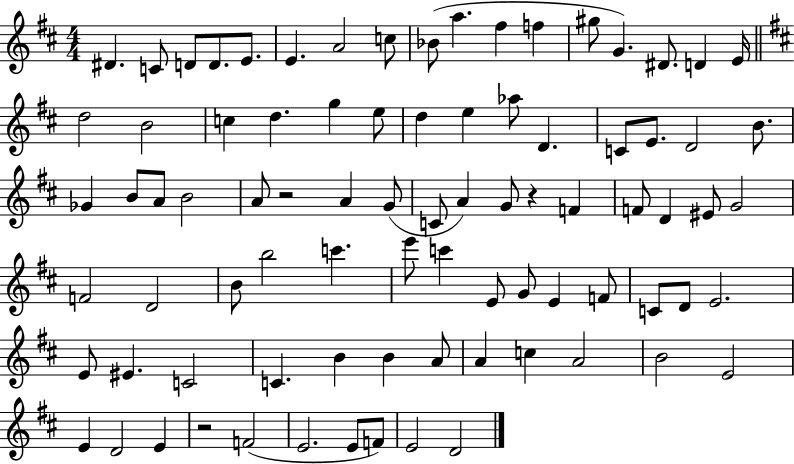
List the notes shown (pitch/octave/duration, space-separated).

D#4/q. C4/e D4/e D4/e. E4/e. E4/q. A4/h C5/e Bb4/e A5/q. F#5/q F5/q G#5/e G4/q. D#4/e. D4/q E4/s D5/h B4/h C5/q D5/q. G5/q E5/e D5/q E5/q Ab5/e D4/q. C4/e E4/e. D4/h B4/e. Gb4/q B4/e A4/e B4/h A4/e R/h A4/q G4/e C4/e A4/q G4/e R/q F4/q F4/e D4/q E#4/e G4/h F4/h D4/h B4/e B5/h C6/q. E6/e C6/q E4/e G4/e E4/q F4/e C4/e D4/e E4/h. E4/e E#4/q. C4/h C4/q. B4/q B4/q A4/e A4/q C5/q A4/h B4/h E4/h E4/q D4/h E4/q R/h F4/h E4/h. E4/e F4/e E4/h D4/h